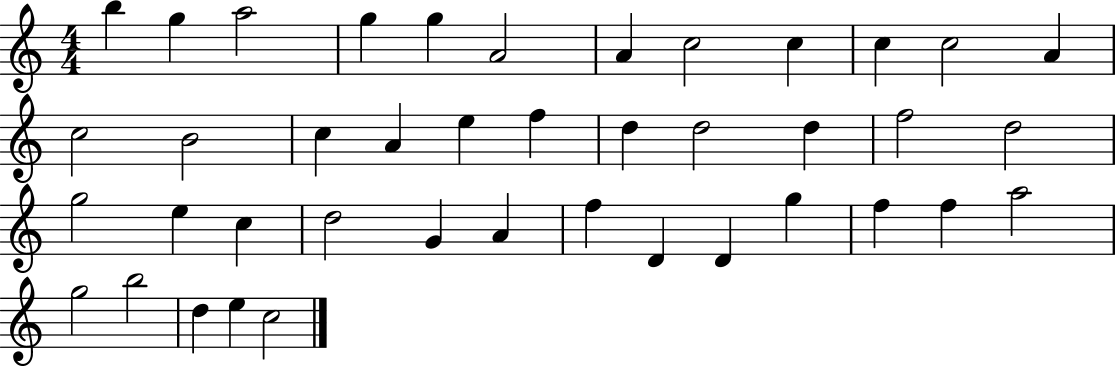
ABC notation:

X:1
T:
M:4/4
L:1/8
K:C
b2 g2 a4 | g2 g2 A4 | A2 c4 c2 | c2 c4 A2 |
c4 B4 | c2 A2 e2 f2 | d2 d4 d2 | f4 d4 |
g4 e2 c2 | d4 G2 A2 | f2 D2 D2 g2 | f2 f2 a4 |
g4 b4 | d2 e2 c4 |]